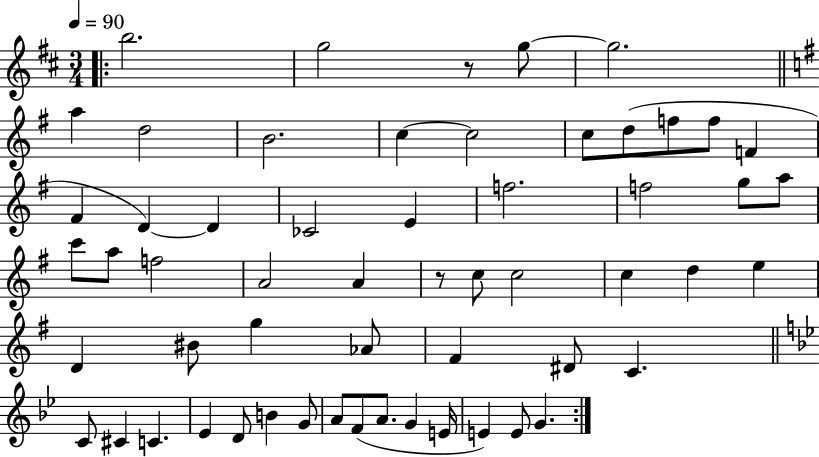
{
  \clef treble
  \numericTimeSignature
  \time 3/4
  \key d \major
  \tempo 4 = 90
  \repeat volta 2 { \bar ".|:" b''2. | g''2 r8 g''8~ | g''2. | \bar "||" \break \key e \minor a''4 d''2 | b'2. | c''4~ c''2 | c''8 d''8( f''8 f''8 f'4 | \break fis'4 d'4~) d'4 | ces'2 e'4 | f''2. | f''2 g''8 a''8 | \break c'''8 a''8 f''2 | a'2 a'4 | r8 c''8 c''2 | c''4 d''4 e''4 | \break d'4 bis'8 g''4 aes'8 | fis'4 dis'8 c'4. | \bar "||" \break \key g \minor c'8 cis'4 c'4. | ees'4 d'8 b'4 g'8 | a'8 f'8( a'8. g'4 e'16 | e'4) e'8 g'4. | \break }
}